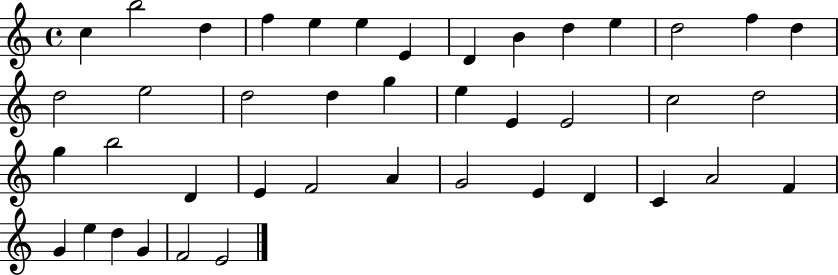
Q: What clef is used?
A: treble